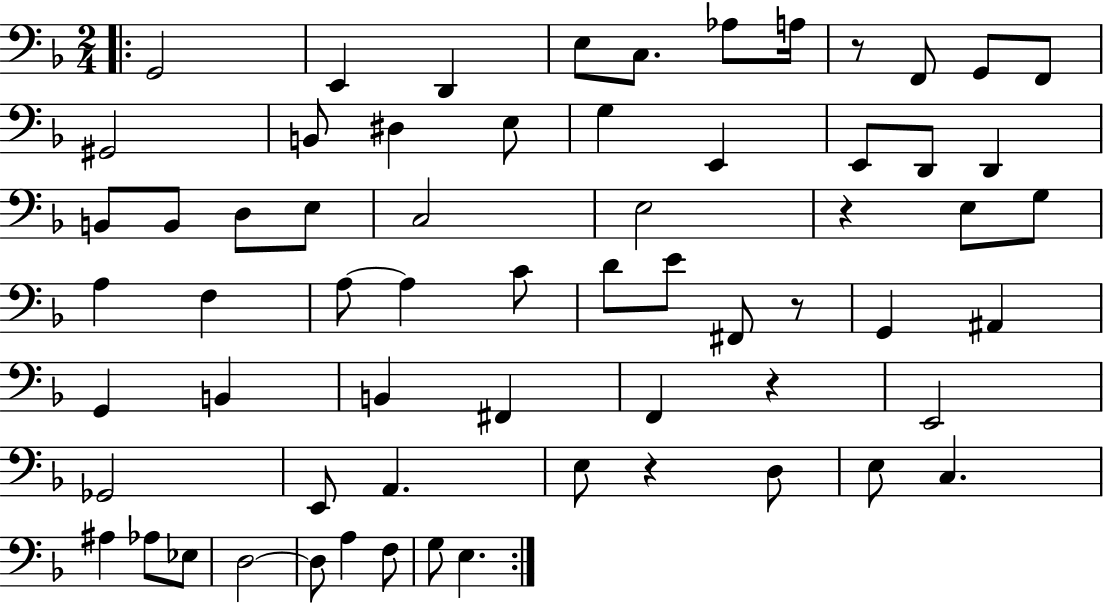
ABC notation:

X:1
T:
M:2/4
L:1/8
K:F clef=bass
|: G,,4 | E,,2 D,,2 | E, C,3/2 _A, =A,/2 | z F,, G,, F,, |
^G,,4 | =B,, ^D,2 E, | G,2 E,,2 | E,, D,, D,,2 |
=B,, =B,, D, E, | C,4 | E,4 | z2 E, G, |
A,2 F,2 | A,- A,2 C | D E ^F,, z | G,,2 ^A,,2 |
G,,2 =B,,2 | =B,,2 ^F,,2 | F,,2 z2 | E,,4 |
_G,,4 | E,, A,,3 | E, z2 D, | E, C,3 |
^A,2 _A, _E, | D,4- | D, A,2 F, | G, E,3 :|